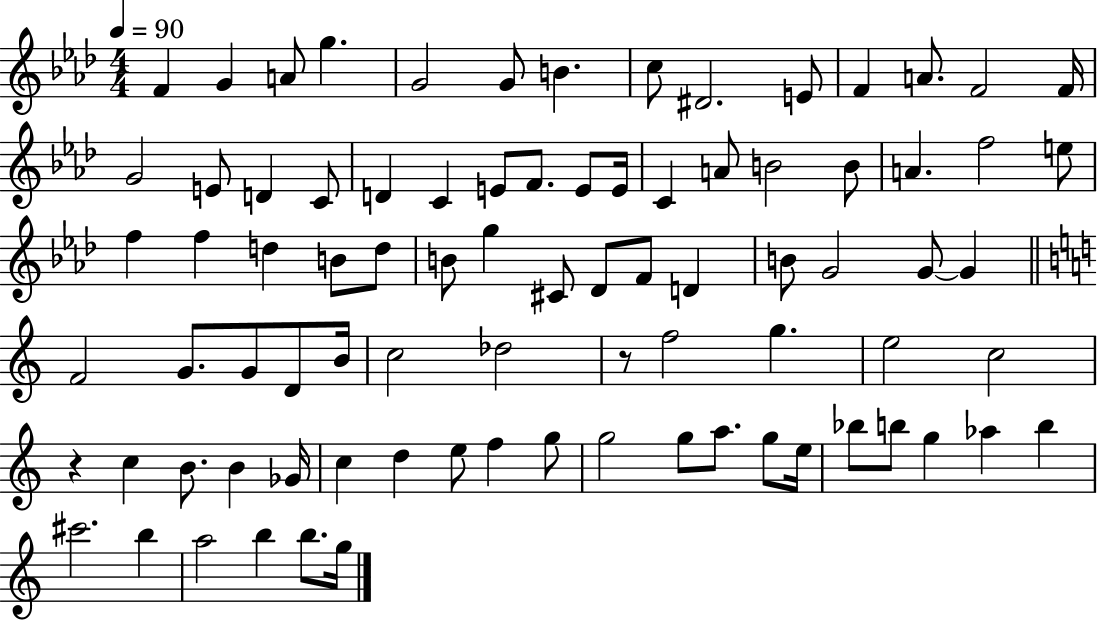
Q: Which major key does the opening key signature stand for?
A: Ab major